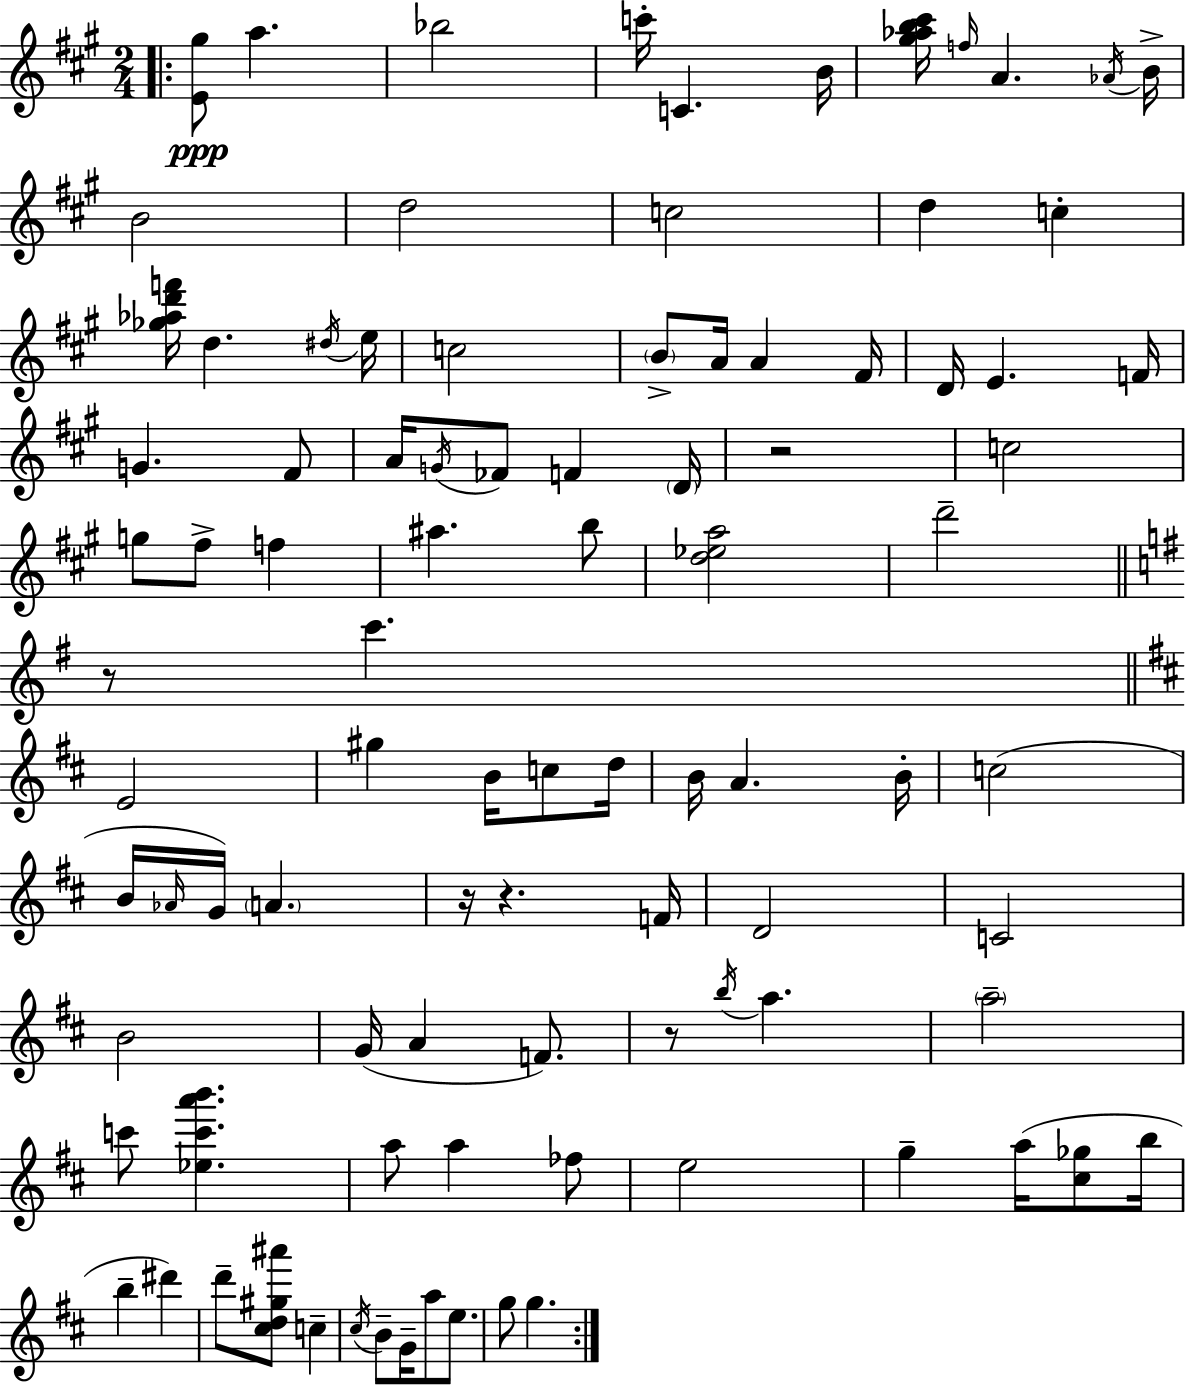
[E4,G#5]/e A5/q. Bb5/h C6/s C4/q. B4/s [G#5,Ab5,B5,C#6]/s {F5/s} A4/q. {Ab4/s} B4/s B4/h D5/h C5/h D5/q C5/q [Gb5,Ab5,D6,F6]/s D5/q. {D#5/s} E5/s C5/h B4/e A4/s A4/q F#4/s D4/s E4/q. F4/s G4/q. F#4/e A4/s {G4/s} Fb4/e F4/q D4/s R/h C5/h G5/e F#5/e F5/q A#5/q. B5/e [D5,Eb5,A5]/h D6/h R/e C6/q. E4/h G#5/q B4/s C5/e D5/s B4/s A4/q. B4/s C5/h B4/s {Ab4/s} G4/s A4/q. R/s R/q. F4/s D4/h C4/h B4/h G4/s A4/q F4/e. R/e {B5/s} A5/q. A5/h C6/e [Eb5,C6,A6,B6]/q. A5/e A5/q Fb5/e E5/h G5/q A5/s [C#5,Gb5]/e B5/s B5/q D#6/q D6/e [C#5,D5,G#5,A#6]/e C5/q {C#5/s} B4/e G4/s A5/e E5/e. G5/e G5/q.